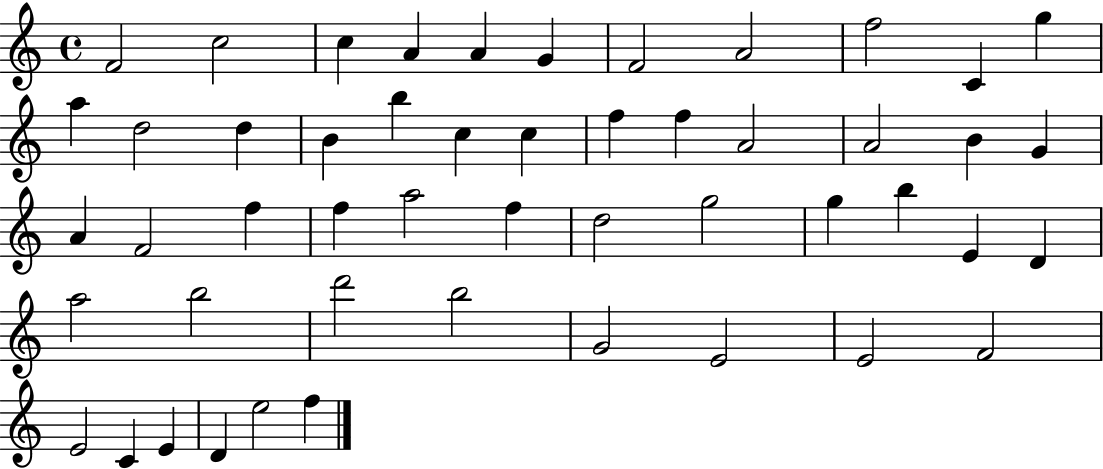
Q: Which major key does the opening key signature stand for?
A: C major